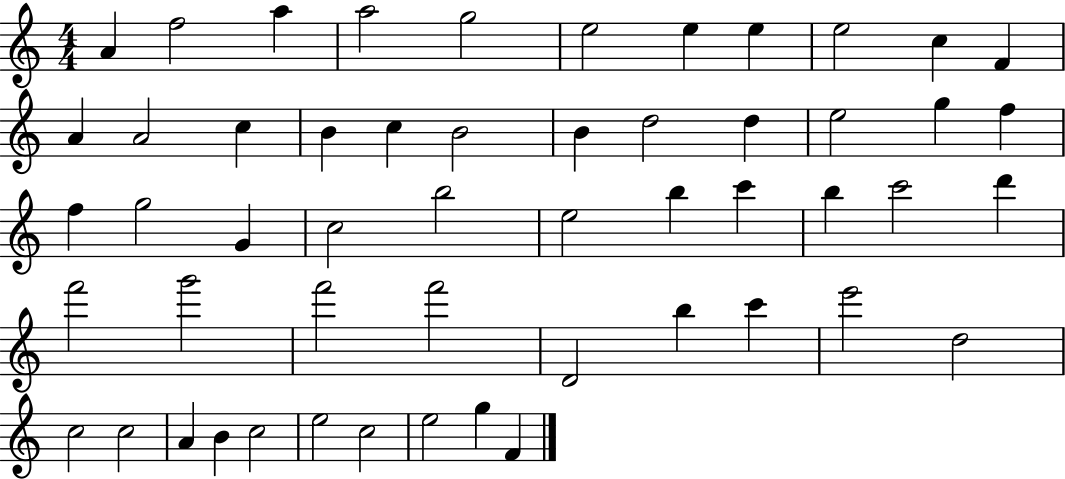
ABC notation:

X:1
T:
M:4/4
L:1/8
K:C
A2 f4 a2 | a4 g4 | e4 e2 e2 | e4 c2 F2 |
A2 A4 c2 | B2 c2 B4 | B2 d4 d2 | e4 g2 f2 |
f2 g4 G2 | c4 b4 | e4 b2 c'2 | b2 c'4 d'2 |
f'4 g'4 | f'4 f'4 | D4 b2 c'2 | e'4 d4 |
c4 c4 | A2 B2 c4 | e4 c4 | e4 g2 F2 |]